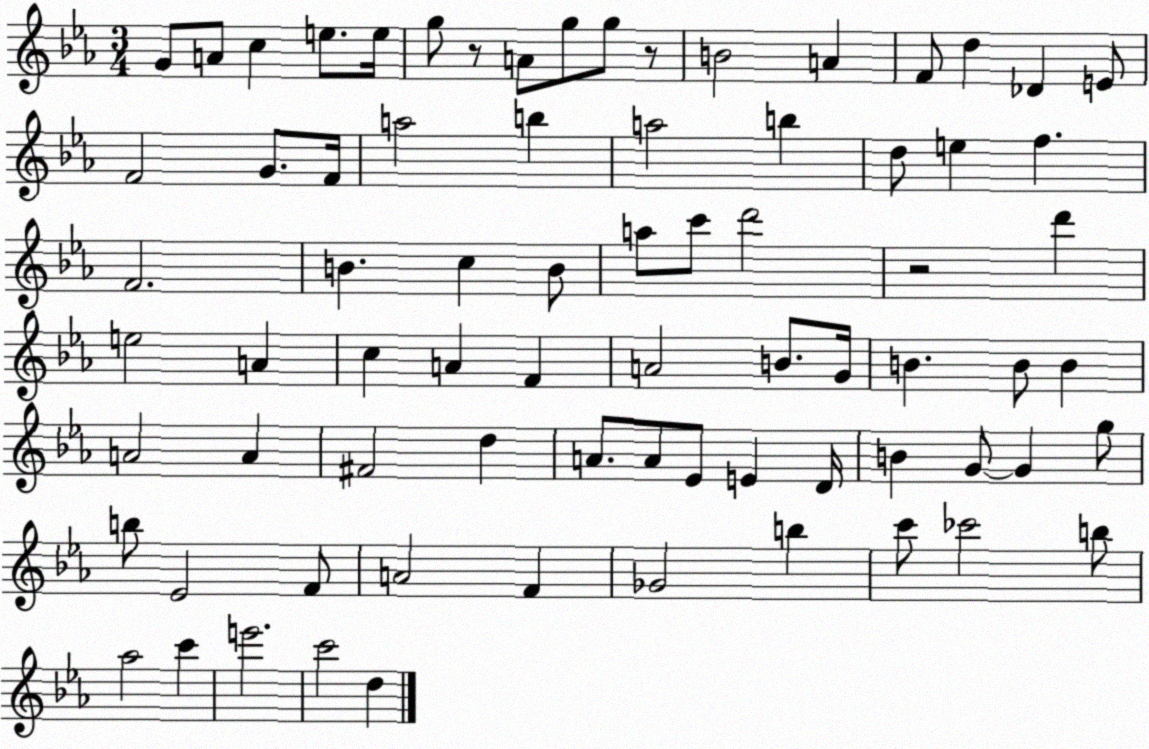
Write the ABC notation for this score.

X:1
T:
M:3/4
L:1/8
K:Eb
G =A c2 =e3/2 =e/2 | g z =A g g z | =B4 =A2 | F d2 _D2 =E |
F4 G3/2 F/2 | =a4 =b2 | =a4 =b2 | d =e2 f3 |
F6 | =B3 c2 =B | =a c' d'4 | z4 d'2 |
=e4 =A2 | c2 =A2 F2 | =A4 =B3/2 G/2 | =B3 =B =B2 |
=A4 =A2 | ^F4 d2 | =A3/2 =A E =E2 D/2 | =B2 G- G2 g |
=b E4 F | =A4 F2 | _G4 =b2 | c' _c'4 =b |
a4 c'2 | =e'6 | c'4 d2 |]